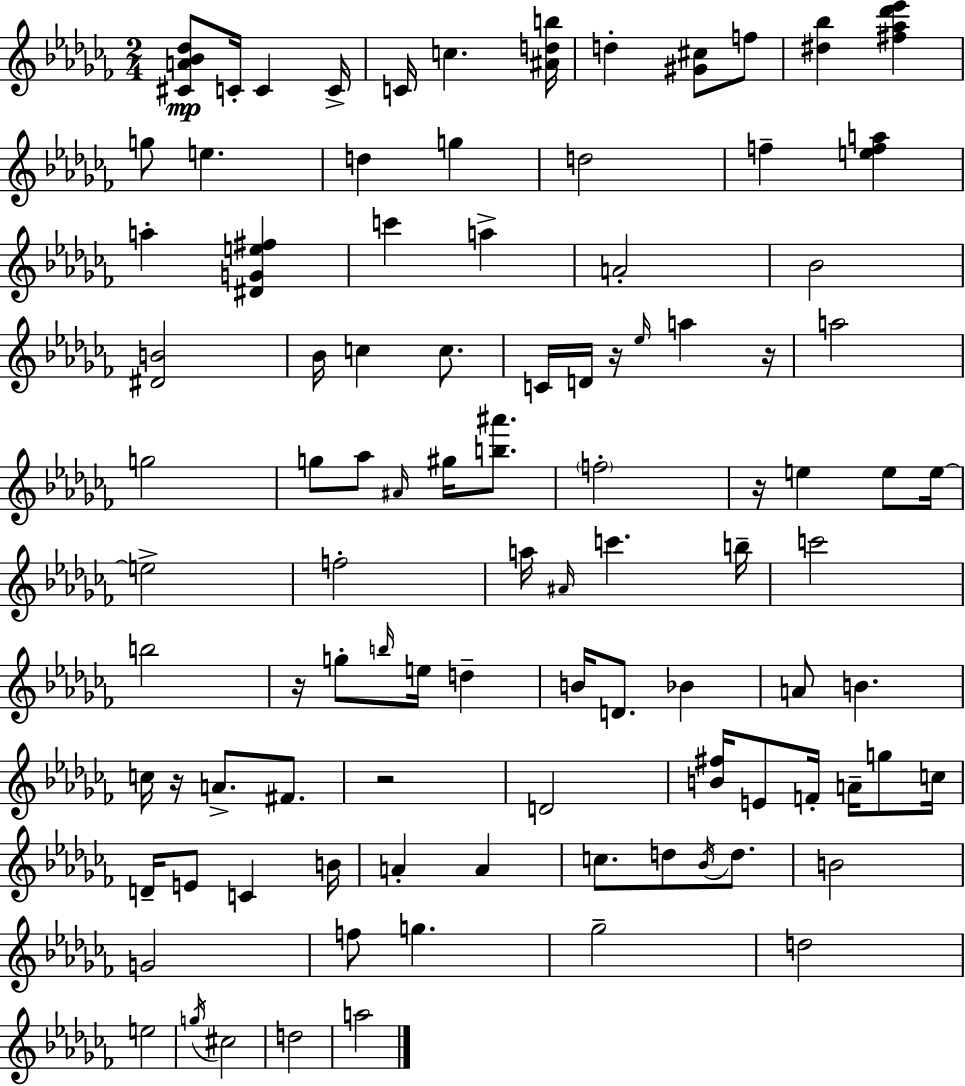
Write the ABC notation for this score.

X:1
T:
M:2/4
L:1/8
K:Abm
!mp![^C=ABd] .=C/2 =C2 !accent!=C/2 | =C/2 =c3 [^A=d=b]/2 | .=d2 [^G^c] =f | [^db]2 [^fa_d'e']2 |
=g =e3 | =d2 =g2 | =d4 | !tenuto!=f2 [=e=f=a]2 |
.=a2 [^D=G=e^f]2 | =c'2 !accent!=a2 | .=A4 | B4 |
[^D=B]4 | B/2 =c2 =c3/2 | =C/2 =D/2 z/2 {e/2} =a2 z/2 | =a4 |
=g4 | =g a {^A/2} ^g/2 [=b^a']3/2 | .=f4 | z/2 =e2 =e =e/2- |
!accent!=e4 | .=f4 | =a/2 {^A/2} =c'3 !tenuto!=b/2 | =c'4 |
=b4 | z/2 .=g {=b/2} =e/2 !tenuto!=d2 | =B/2 =D3/2 _B2 | =A =B3 |
=c/2 z/2 !accent!=A3/2 ^F3/2 | z4 | =D4 | [=B^f]/2 =E .=F/2 !tenuto!=A/2 =g =c/2 |
!tenuto!=D/2 =E =C2 =B/2 | .=A2 =A2 | =c3/2 =d {/B/2} =d3/2 | =B4 |
=G4 | =f =g3 | !tenuto!g4 | =d4 |
=e4 | {/=g/2} ^c4 | =d4 | =a4 |]